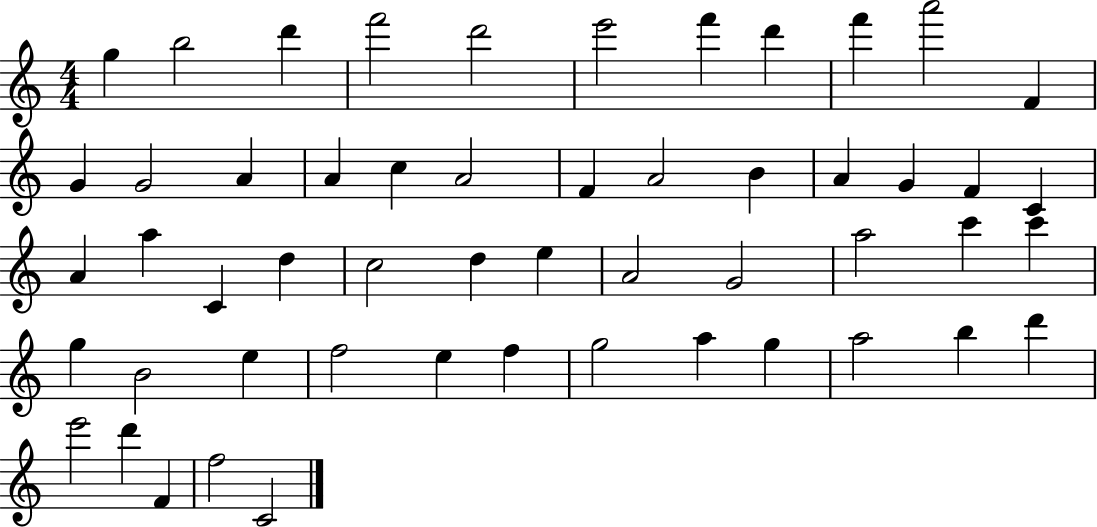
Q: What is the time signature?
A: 4/4